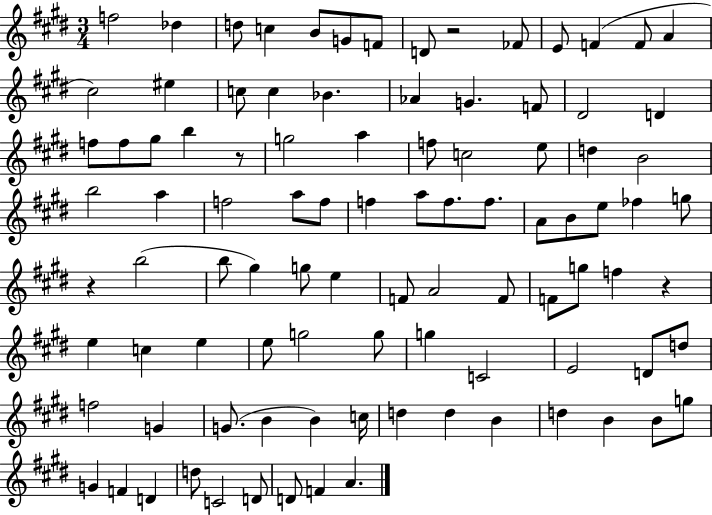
F5/h Db5/q D5/e C5/q B4/e G4/e F4/e D4/e R/h Fb4/e E4/e F4/q F4/e A4/q C#5/h E#5/q C5/e C5/q Bb4/q. Ab4/q G4/q. F4/e D#4/h D4/q F5/e F5/e G#5/e B5/q R/e G5/h A5/q F5/e C5/h E5/e D5/q B4/h B5/h A5/q F5/h A5/e F5/e F5/q A5/e F5/e. F5/e. A4/e B4/e E5/e Fb5/q G5/e R/q B5/h B5/e G#5/q G5/e E5/q F4/e A4/h F4/e F4/e G5/e F5/q R/q E5/q C5/q E5/q E5/e G5/h G5/e G5/q C4/h E4/h D4/e D5/e F5/h G4/q G4/e. B4/q B4/q C5/s D5/q D5/q B4/q D5/q B4/q B4/e G5/e G4/q F4/q D4/q D5/e C4/h D4/e D4/e F4/q A4/q.